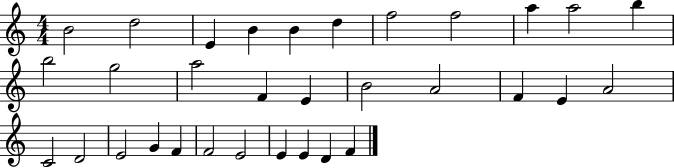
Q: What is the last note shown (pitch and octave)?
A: F4